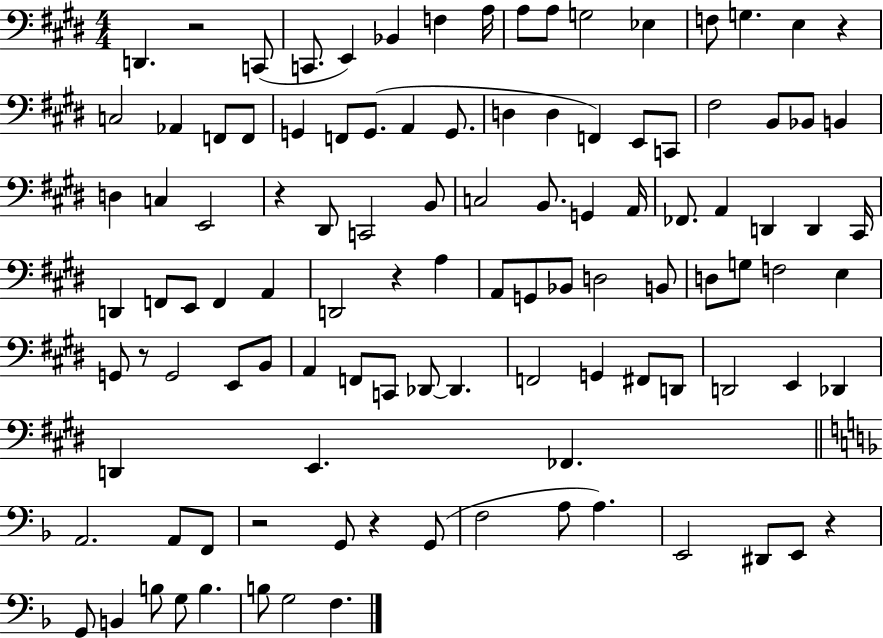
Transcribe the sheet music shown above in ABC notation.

X:1
T:
M:4/4
L:1/8
K:E clef=bass
=D,,3 z4 (=C,, | =C,,3/2 E,,2) _B,,2 =F,2 A,/2 | A, A, =G,4 _E,2 | =F, =G,3 E,2 z2 |
=C,4 _A,,2 =F,, =F,, | =G,,2 =F,, (=G,,3/2 A,,2 =G,,3/2 | =D,2 =D,2 =F,,2) E,, =C,, | F,4 B,, _B,, =B,,2 |
=D,2 =C,2 E,,4 | z2 D,, =C,,4 B,, | =C,4 B,,3/2 =G,,2 A,,/2 | _F,,3/2 A,,2 =D,,2 =D,,2 C,,/2 |
=D,,2 =F,, E,, =F,,2 A,,2 | =D,,4 z2 A,2 | A,, =G,, _B,, =D,4 =B,, | =D, =G, =F,4 E,2 |
=G,, z =G,,4 E,, B,, | A,,2 =F,, =C,, _D,,- _D,,3 | =F,,4 =G,,2 ^F,, =D,, | =D,,4 E,,2 _D,,2 |
=D,,2 E,,3 _F,,3 ||
K:Dm clef=bass
A,,6 A,, F,, | z4 G,, z2 (G,, | F,4 A, A,3) | E,,4 ^D,, E,, z2 |
G,, =B,,2 =B, G, =B,3 | =B, G,4 F,3 |]